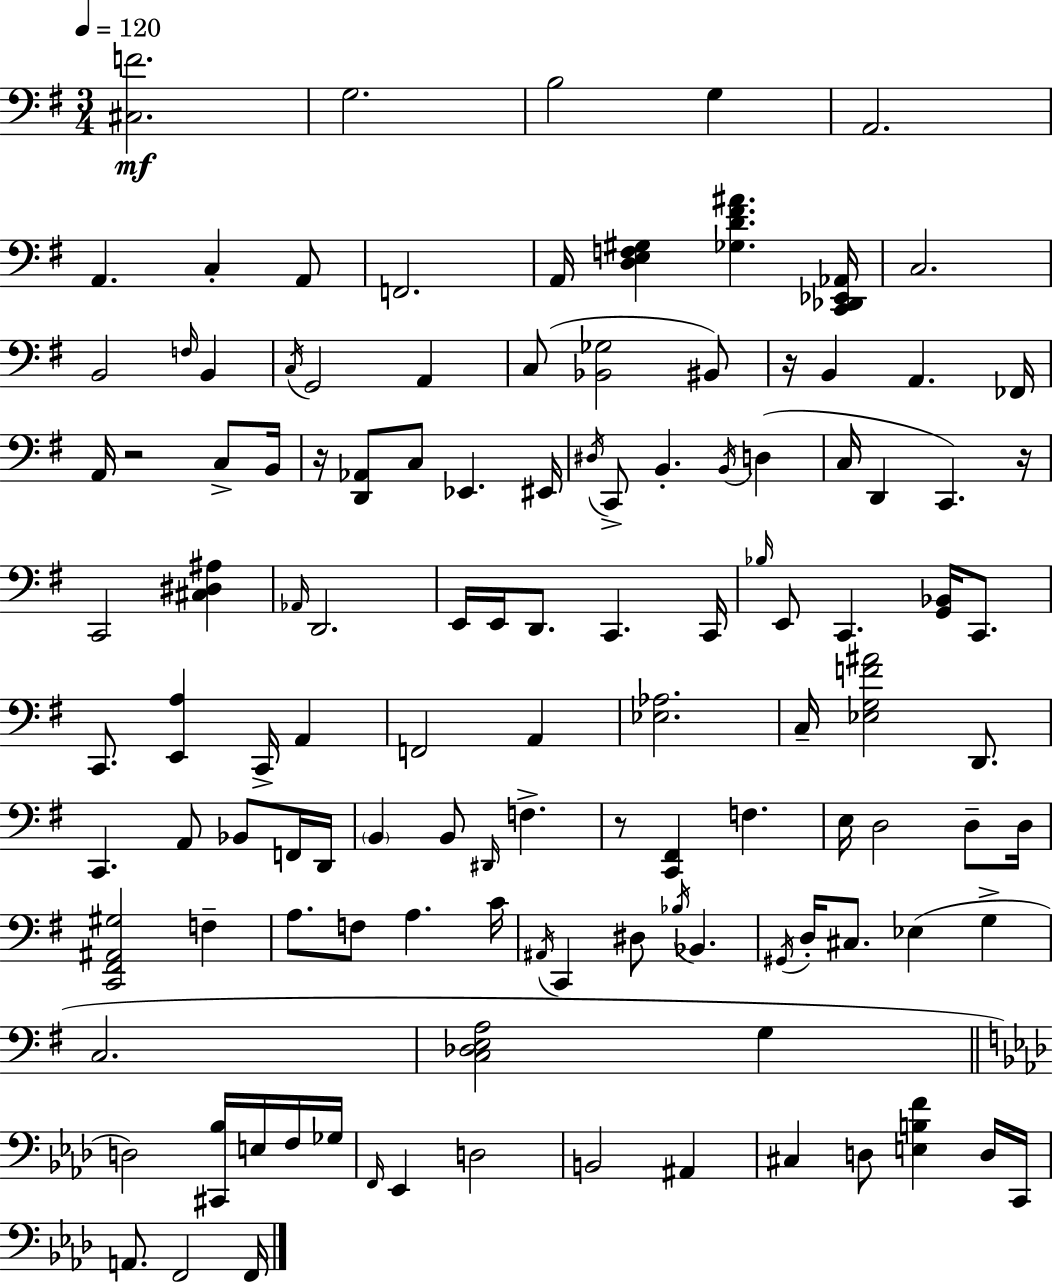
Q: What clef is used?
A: bass